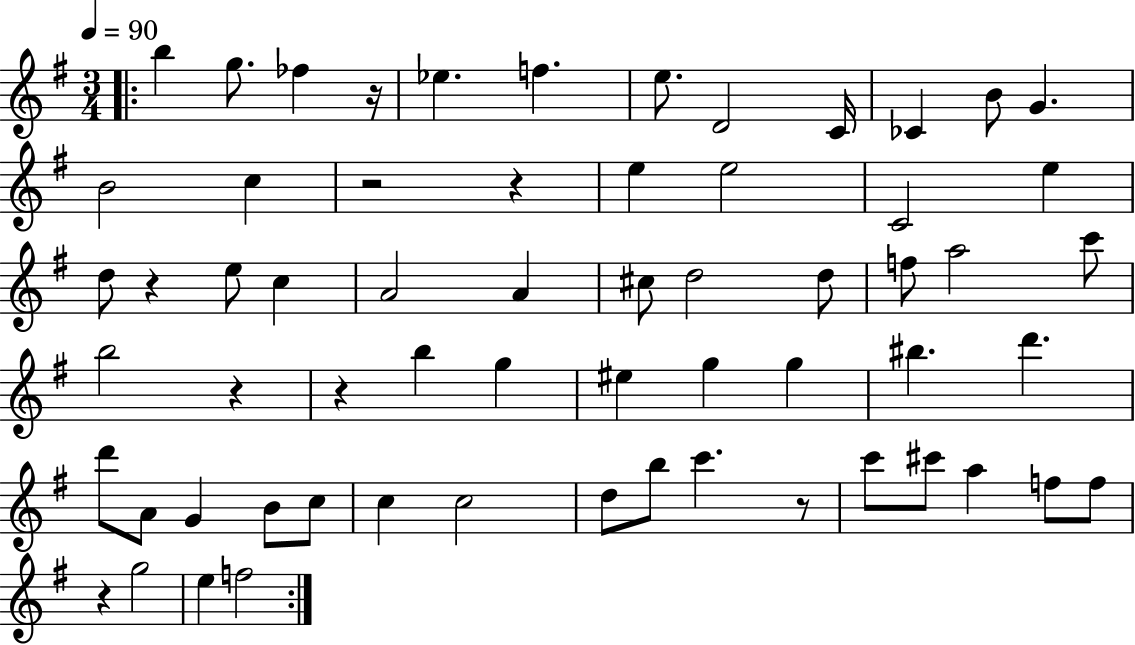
B5/q G5/e. Fb5/q R/s Eb5/q. F5/q. E5/e. D4/h C4/s Cb4/q B4/e G4/q. B4/h C5/q R/h R/q E5/q E5/h C4/h E5/q D5/e R/q E5/e C5/q A4/h A4/q C#5/e D5/h D5/e F5/e A5/h C6/e B5/h R/q R/q B5/q G5/q E#5/q G5/q G5/q B#5/q. D6/q. D6/e A4/e G4/q B4/e C5/e C5/q C5/h D5/e B5/e C6/q. R/e C6/e C#6/e A5/q F5/e F5/e R/q G5/h E5/q F5/h